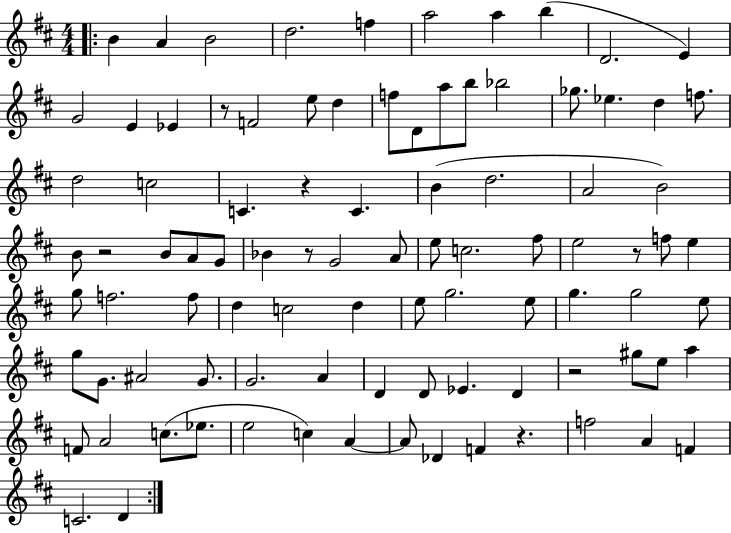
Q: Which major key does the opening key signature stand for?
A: D major